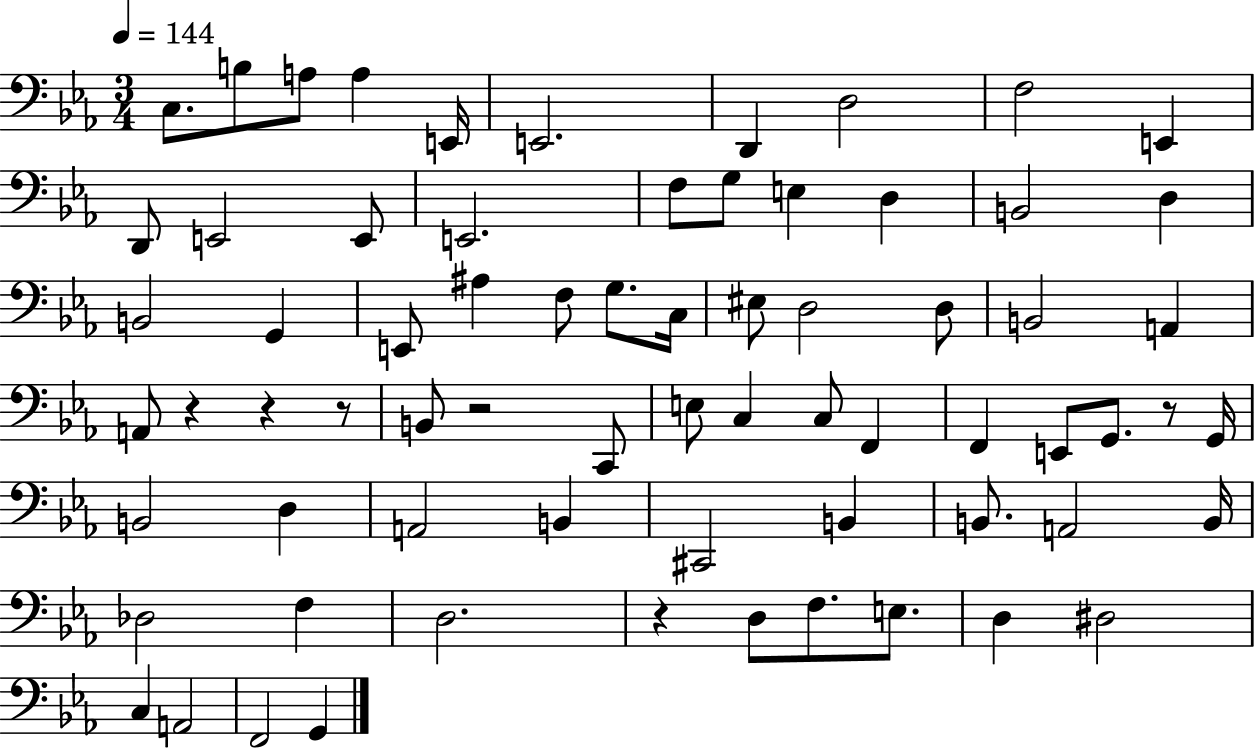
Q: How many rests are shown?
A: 6